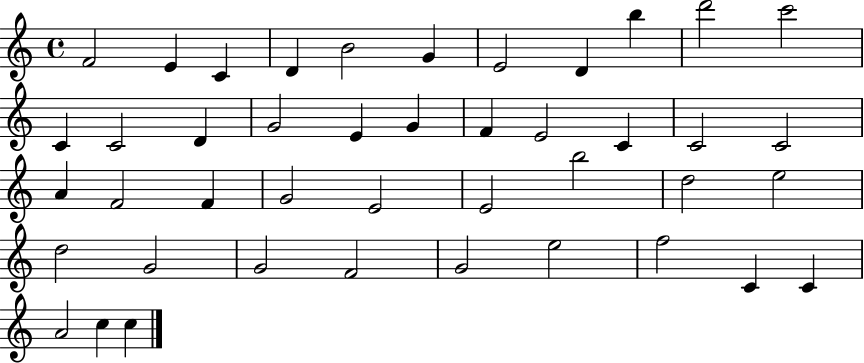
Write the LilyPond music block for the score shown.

{
  \clef treble
  \time 4/4
  \defaultTimeSignature
  \key c \major
  f'2 e'4 c'4 | d'4 b'2 g'4 | e'2 d'4 b''4 | d'''2 c'''2 | \break c'4 c'2 d'4 | g'2 e'4 g'4 | f'4 e'2 c'4 | c'2 c'2 | \break a'4 f'2 f'4 | g'2 e'2 | e'2 b''2 | d''2 e''2 | \break d''2 g'2 | g'2 f'2 | g'2 e''2 | f''2 c'4 c'4 | \break a'2 c''4 c''4 | \bar "|."
}